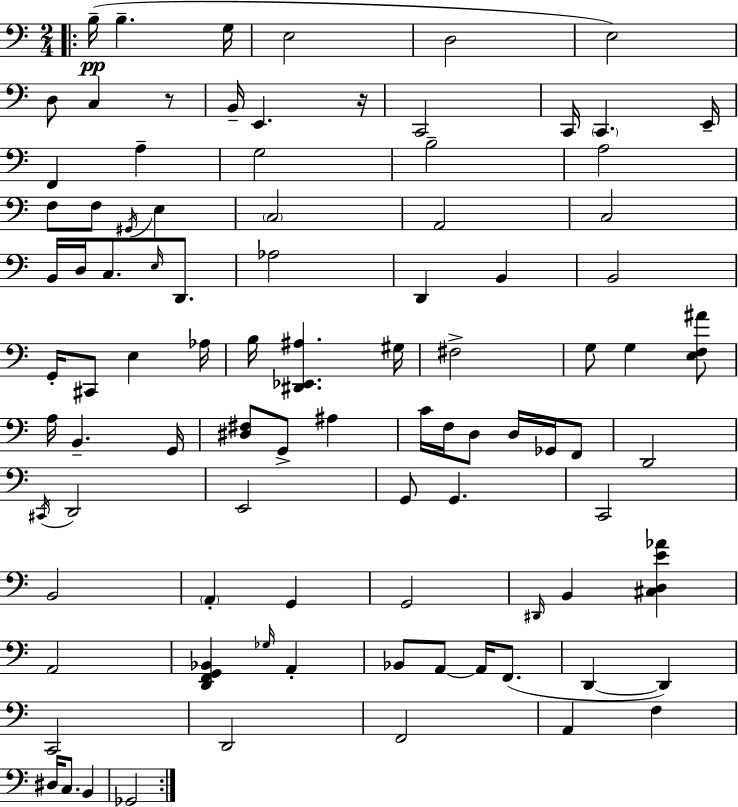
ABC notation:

X:1
T:
M:2/4
L:1/8
K:C clef=bass
|: (!pp!!tenuto!B,/2 !tenuto!B,3 G,/2 | E,4 | D,4 | E,4) |
D, C,2 z | !tenuto!B,,/2 E,,3 z/2 | C,,4 | C,,/2 C,,3 !tenuto!E,,/2 |
F,,2 !tenuto!A,2 | G,4 | !tenuto!B,4 | A,4 |
F, F, {/^G,,/2} E,2 | C,4 | A,,4 | C,4 |
B,,/2 D,/2 C,3/2 {E,/2} D,,3/2 | _A,4 | D,,2 B,,2 | B,,4 |
.G,,/2 ^C,, E,2 _A,/2 | B,/2 [^D,,_E,,^A,]3 ^G,/2 | !accent!^F,4 | G, G,2 [E,F,^A] |
A,/2 !tenuto!B,,3 G,,/2 | [^D,^F,] !accent!G,, ^A,2 | C/2 F,/2 D, D,/2 _G,,/2 F,, | D,,4 |
{/^C,,/2} D,,4 | E,,4 | G,, G,,3 | C,,4 |
B,,4 | .A,,2 G,,2 | G,,4 | {^D,,/2} B,,2 [^C,=D,E_A]2 |
A,,4 | [D,,F,,G,,_B,,]2 {_G,/2} .A,,2 | _B,, A,,- A,,/2 (F,,3/2 | D,,2- D,,2) |
C,,4 | D,,4 | F,,4 | A,,2 F,2 |
^D,/2 C,3/2 B,,2 | _G,,4 :|